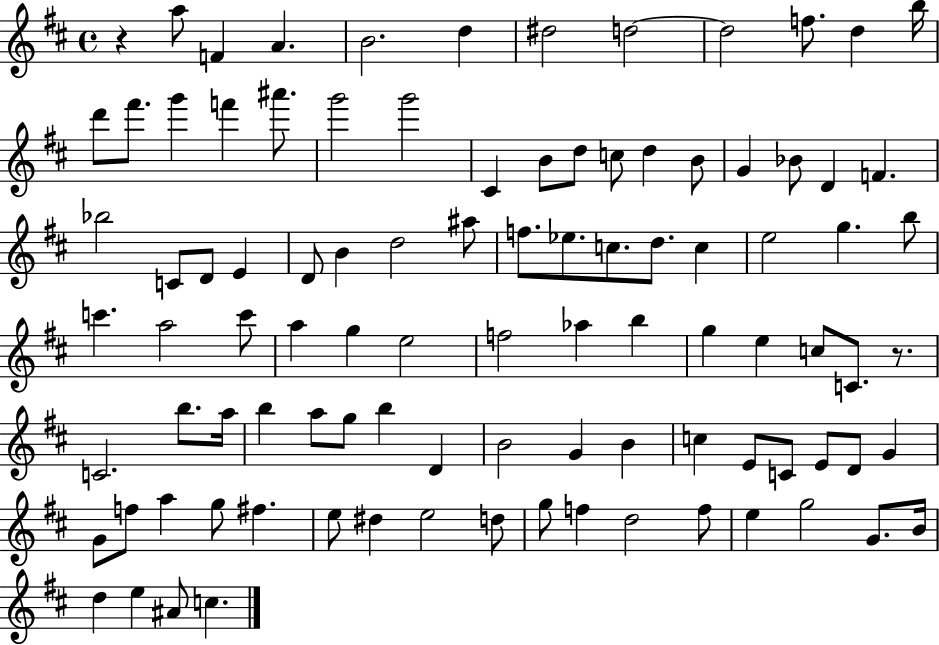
X:1
T:
M:C
L:1/8
K:D
z2 a =F2 A3 | B6 d2 | ^d4 =d4- | d4 =f3/2 d2 b/2 |
d' f'3/2 g'2 =f'2 ^a'3/2 | g'4 g'4 | C2 B d =c d2 B | G2 _B D2 =F3 |
_b4 =C D E2 | D B2 d4 ^a | =f3/2 _e3/2 =c3/2 d3/2 =c2 | e4 g3 b |
=c'3 a4 =c' | a2 g2 e4 | =f4 _a2 b2 | g2 e2 =c =C3/2 z3/2 |
=C6 b3/2 a/2 | b2 a g b2 D2 | B4 G2 B2 | =c2 E =C E D G2 |
G =f a2 g ^f3 | e ^d2 e4 =d | g =f2 d4 =f | e2 g4 G3/2 B/2 |
d2 e2 ^A =c3 |]